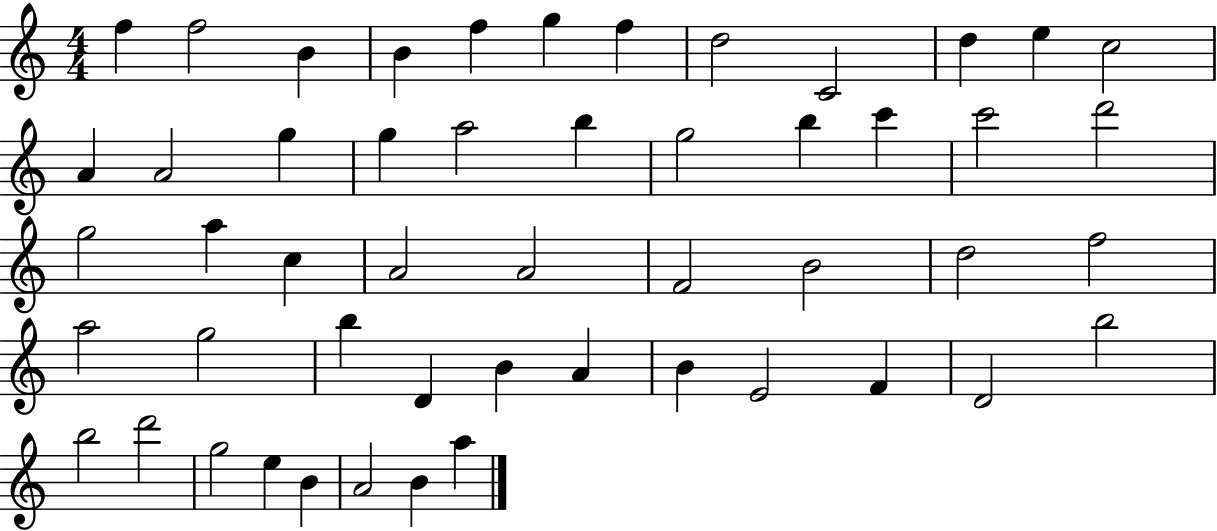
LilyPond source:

{
  \clef treble
  \numericTimeSignature
  \time 4/4
  \key c \major
  f''4 f''2 b'4 | b'4 f''4 g''4 f''4 | d''2 c'2 | d''4 e''4 c''2 | \break a'4 a'2 g''4 | g''4 a''2 b''4 | g''2 b''4 c'''4 | c'''2 d'''2 | \break g''2 a''4 c''4 | a'2 a'2 | f'2 b'2 | d''2 f''2 | \break a''2 g''2 | b''4 d'4 b'4 a'4 | b'4 e'2 f'4 | d'2 b''2 | \break b''2 d'''2 | g''2 e''4 b'4 | a'2 b'4 a''4 | \bar "|."
}